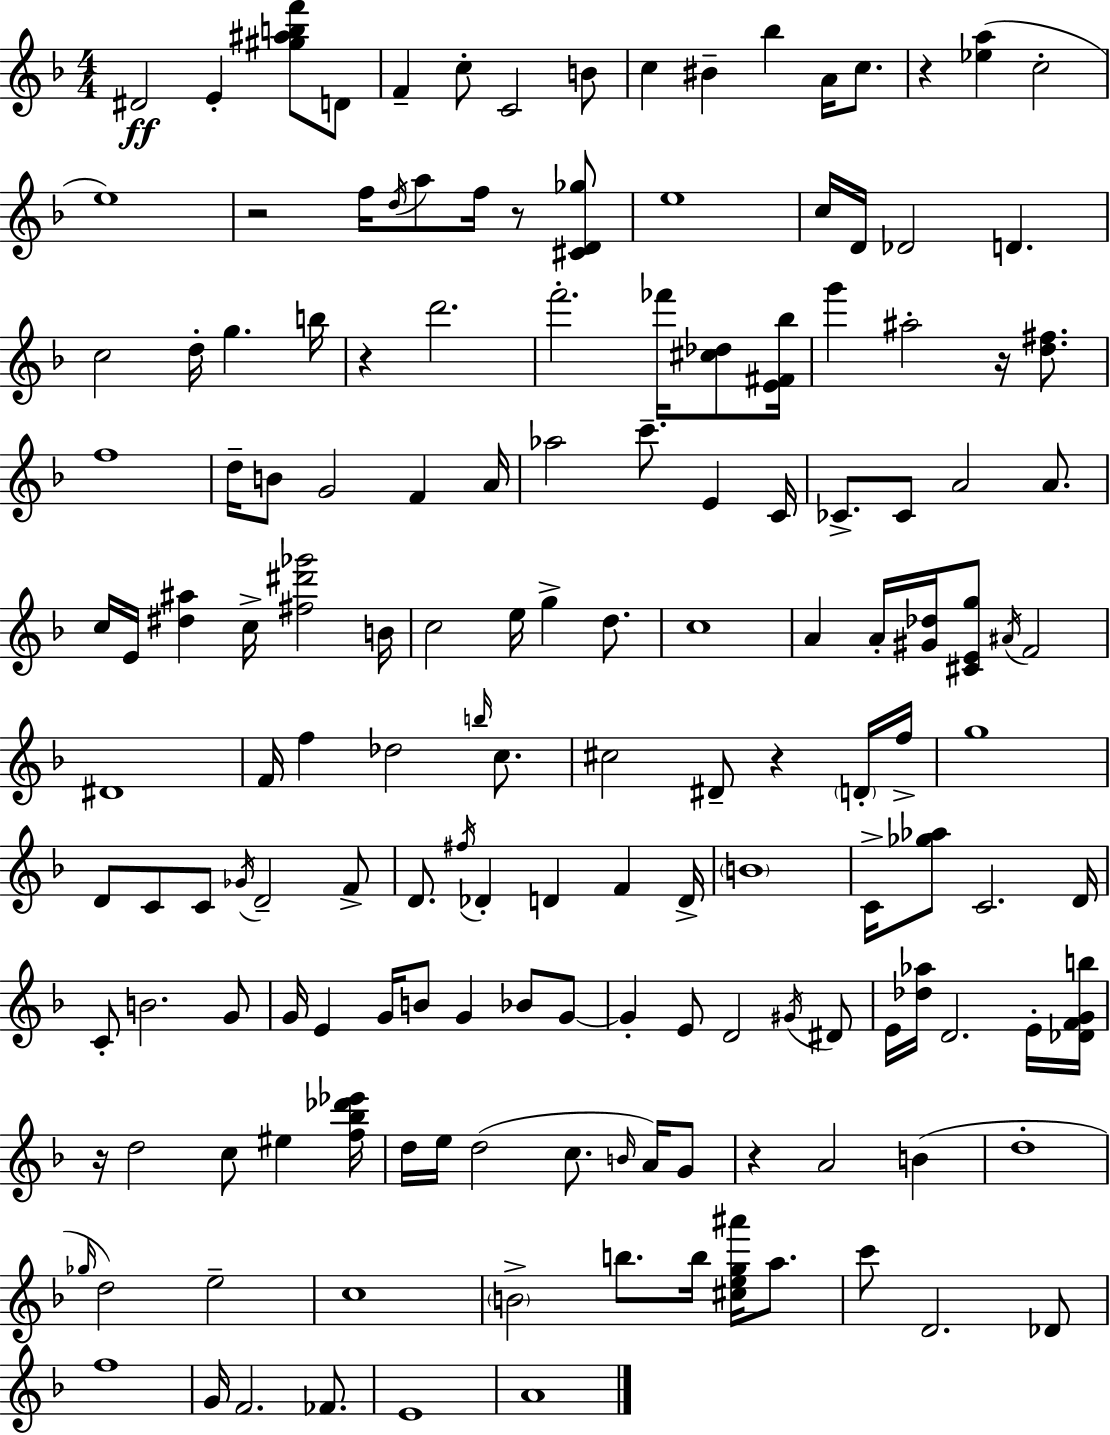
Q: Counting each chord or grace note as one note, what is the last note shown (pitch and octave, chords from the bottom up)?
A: A4